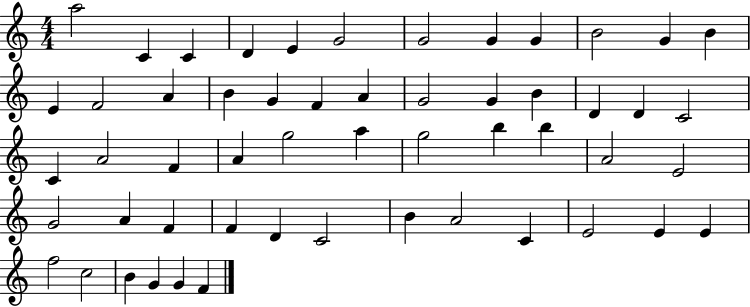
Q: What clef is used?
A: treble